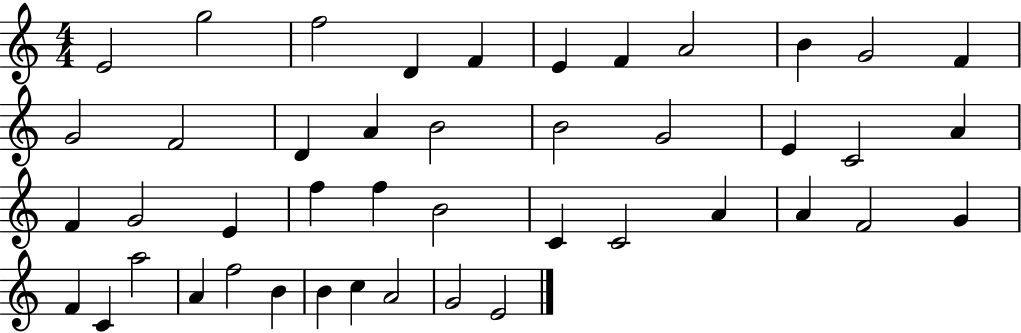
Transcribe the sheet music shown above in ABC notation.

X:1
T:
M:4/4
L:1/8
K:C
E4 g4 | f4 D2 F2 | E2 F2 A4 | B2 G4 F2 |
G4 F4 | D2 A2 B4 | B4 G4 | E2 C4 A2 |
F2 G4 E2 | f2 f2 B4 | C2 C4 A2 | A2 F4 G2 |
F2 C2 a4 | A2 f4 B2 | B2 c2 A4 | G4 E4 |]